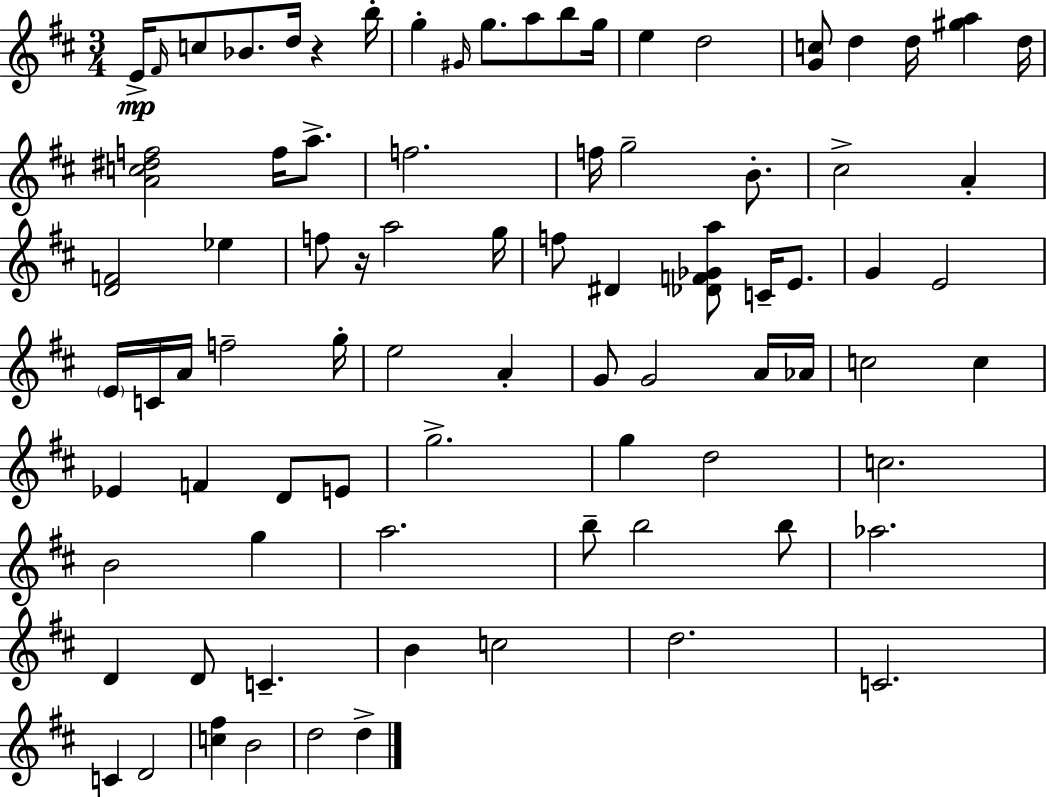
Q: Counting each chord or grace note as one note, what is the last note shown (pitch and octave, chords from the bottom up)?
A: D5